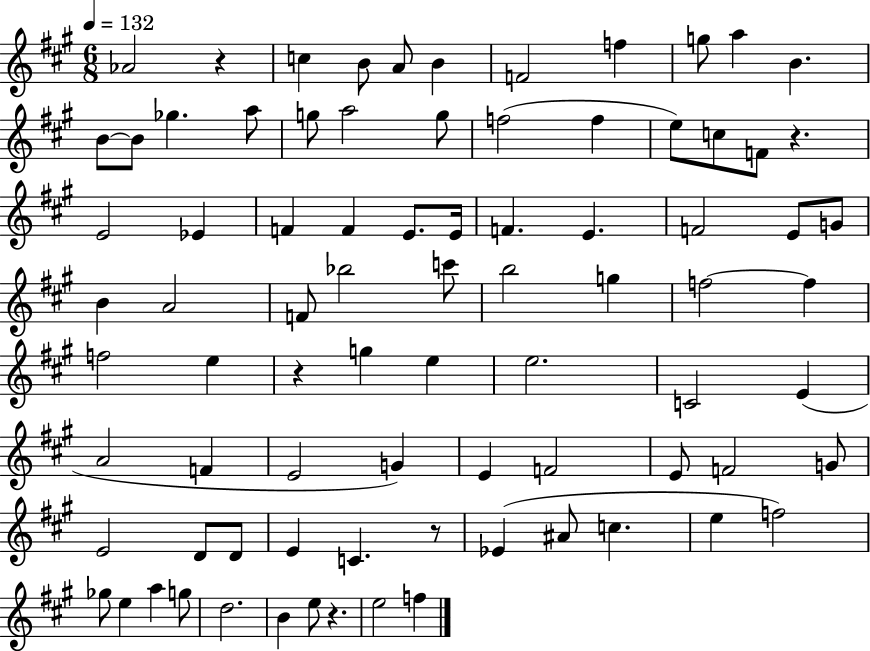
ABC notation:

X:1
T:
M:6/8
L:1/8
Q:1/4=132
K:A
_A4 z2 | =c2 B A B2 | =F4 =f2 | =g a2 B3 |
B- B _g3 a | =g a4 =g | (=f4 =f2 | e) =c =F z3 |
E4 _E2 | =F2 =F2 E3/2 E/2 | =F3 E3 | =F4 E =G |
B2 A4 | =F _b4 =c' | b4 =g2 | =f4- =f2 |
=f4 e2 | z2 =g2 e2 | e6 | =C4 (E2 |
A4 =F2 | E4 =G2) | E2 =F4 | E =F4 =G |
E4 D D | E2 =C3 z | (_E2 ^A =c3 | e2 =f4) |
_g e2 a2 =g | d6 | B2 e z3 | e4 =f2 |]